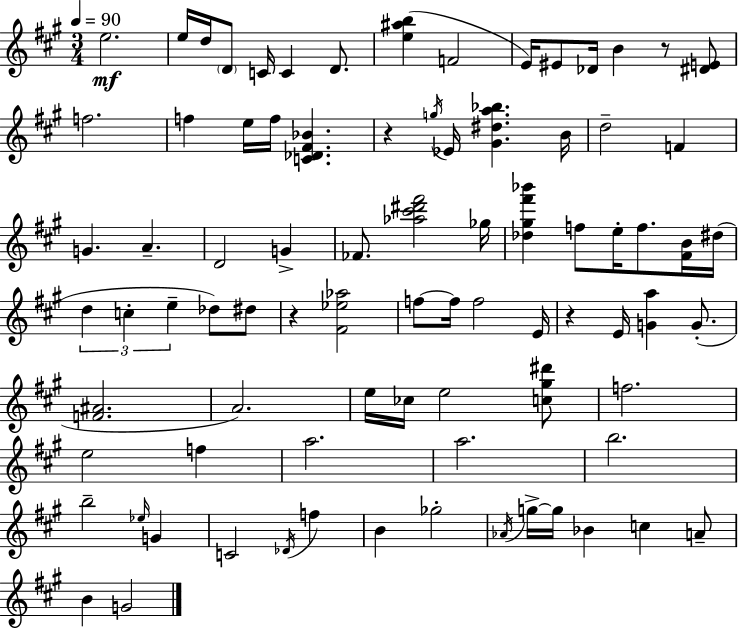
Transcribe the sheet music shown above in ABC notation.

X:1
T:
M:3/4
L:1/8
Q:1/4=90
K:A
!mf!e6 | e/2 d/2 D =C/2 =C2 D3/2 | ([e^ab]2 =F4 | E/2) ^E _D/2 B2 z [^D=E] |
=f6 | =f2 e/2 =f/2 [=C_D^F_B]3 | z2 {/=g/2} _E/2 [^G^da_b]3 =B/2 | !tenuto!d4 =F2 |
=G3 !tenuto!A3 | D4 !accent!=G2 | _F3/2 [_ac'^d'^f']4 _g/2 | [_dgf'_b']2 =f .e/2 =f3/2 [^F=B]/2 (^d/2 |
(3d2 .=c2 !tenuto!e2 _d) ^d | z2 [F_e_a]4 | =f- =f/2 =f4 E/2 | z2 E/2 [=Ga]2 (.=G3/2 |
[=F^A]6 | A6) | e/2 _c/2 e4 [=cg^d'] | =f6 |
e4 =f2 | a6 | a6 | b6 |
!tenuto!b4 {_e/2} =G2 | =C4 {/_D/2} =f2 | B2 ._g4 | {/_A/2} !accent!=g/2- =g/2 _B2 =c2 !tenuto!=A |
B2 =G4 |]